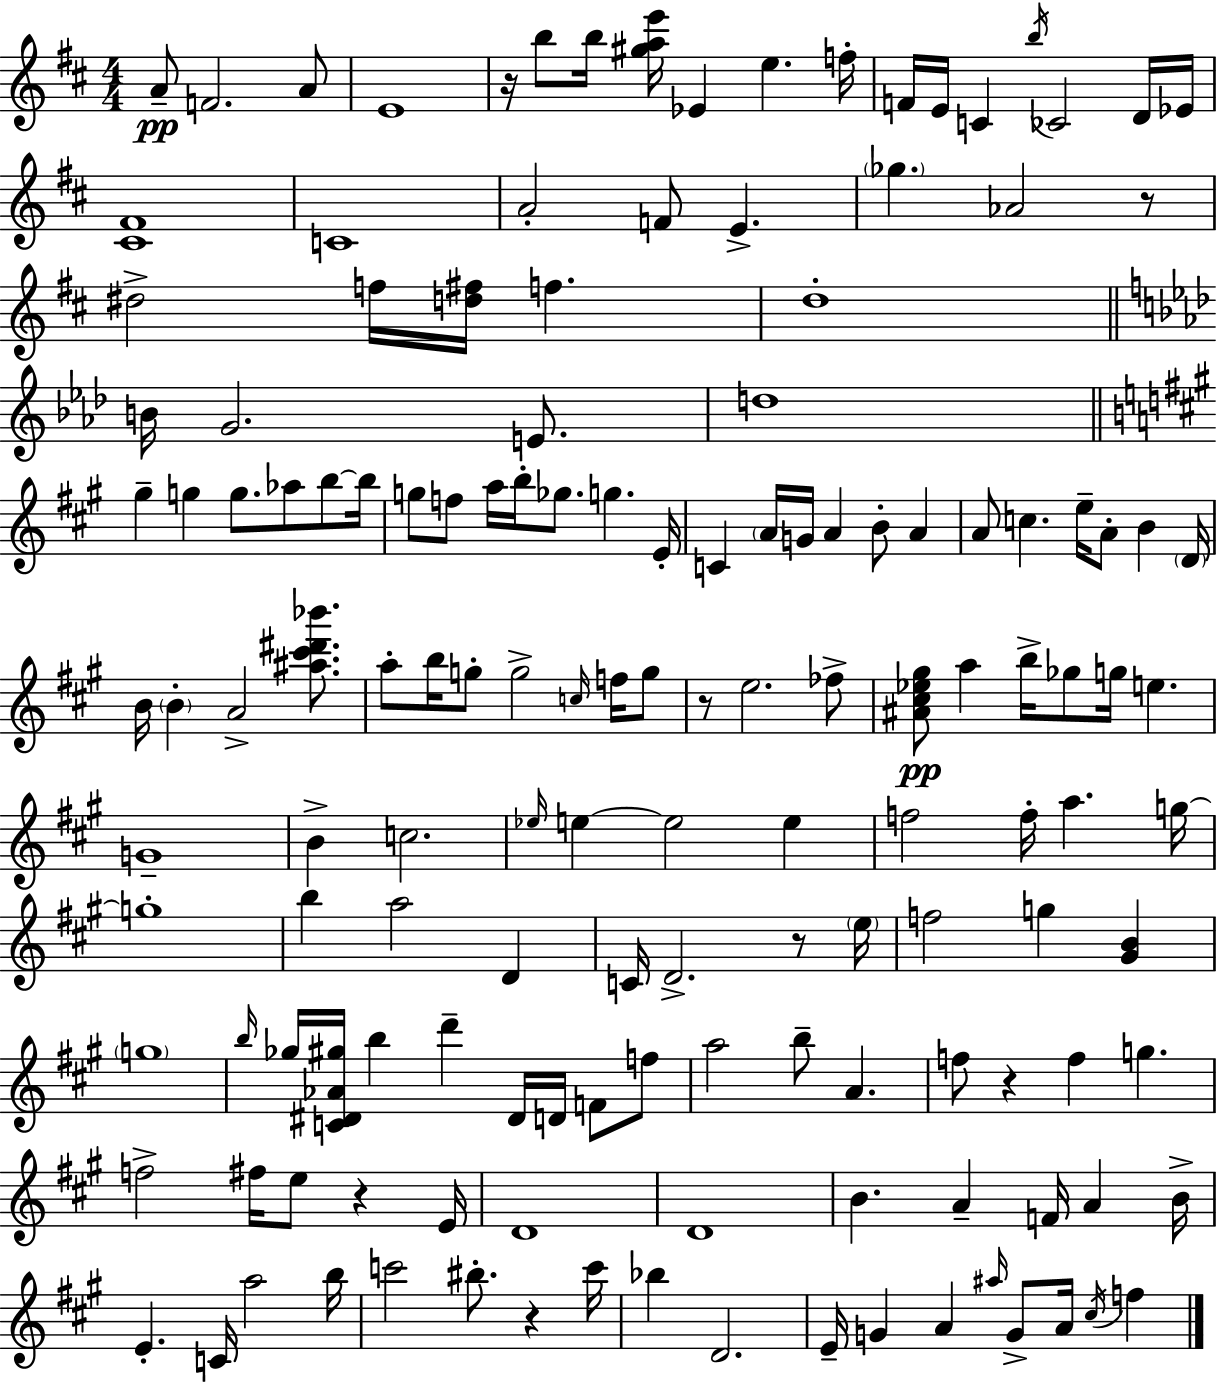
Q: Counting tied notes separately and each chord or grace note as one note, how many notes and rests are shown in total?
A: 149